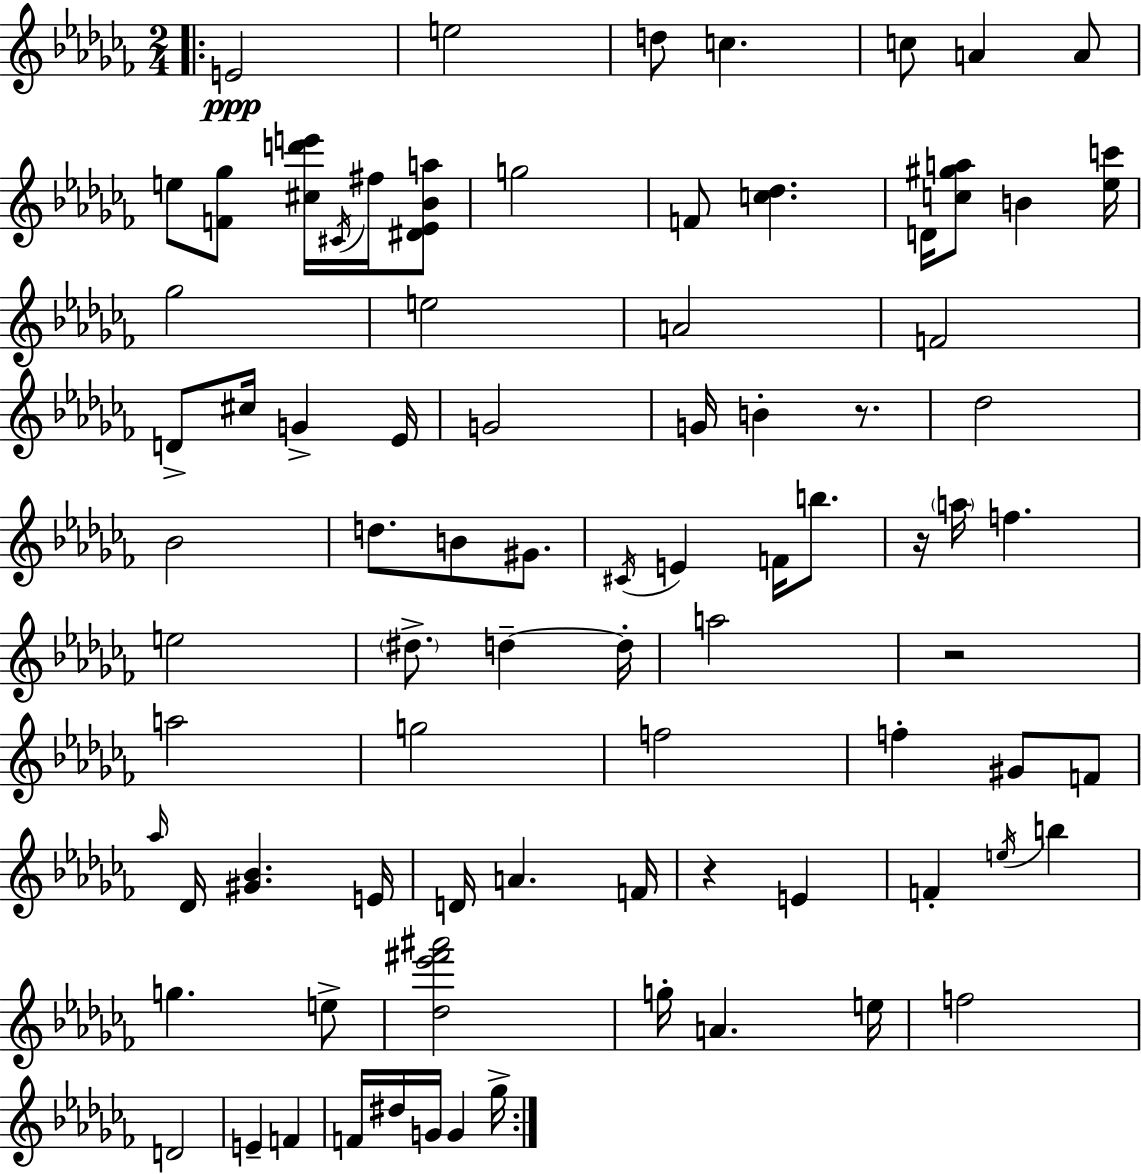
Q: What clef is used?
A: treble